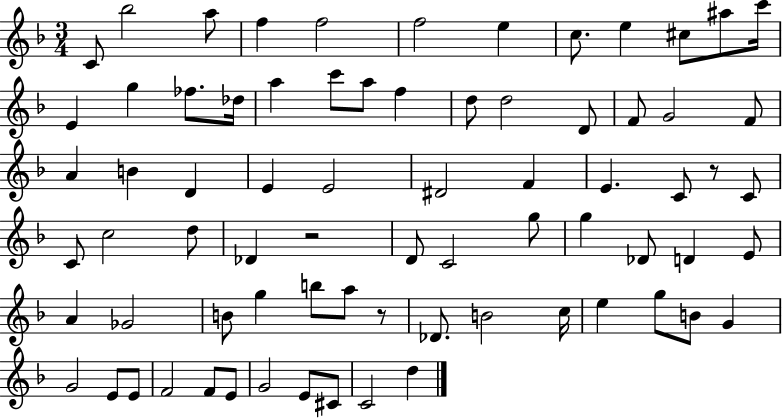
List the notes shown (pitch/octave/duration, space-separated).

C4/e Bb5/h A5/e F5/q F5/h F5/h E5/q C5/e. E5/q C#5/e A#5/e C6/s E4/q G5/q Fb5/e. Db5/s A5/q C6/e A5/e F5/q D5/e D5/h D4/e F4/e G4/h F4/e A4/q B4/q D4/q E4/q E4/h D#4/h F4/q E4/q. C4/e R/e C4/e C4/e C5/h D5/e Db4/q R/h D4/e C4/h G5/e G5/q Db4/e D4/q E4/e A4/q Gb4/h B4/e G5/q B5/e A5/e R/e Db4/e. B4/h C5/s E5/q G5/e B4/e G4/q G4/h E4/e E4/e F4/h F4/e E4/e G4/h E4/e C#4/e C4/h D5/q